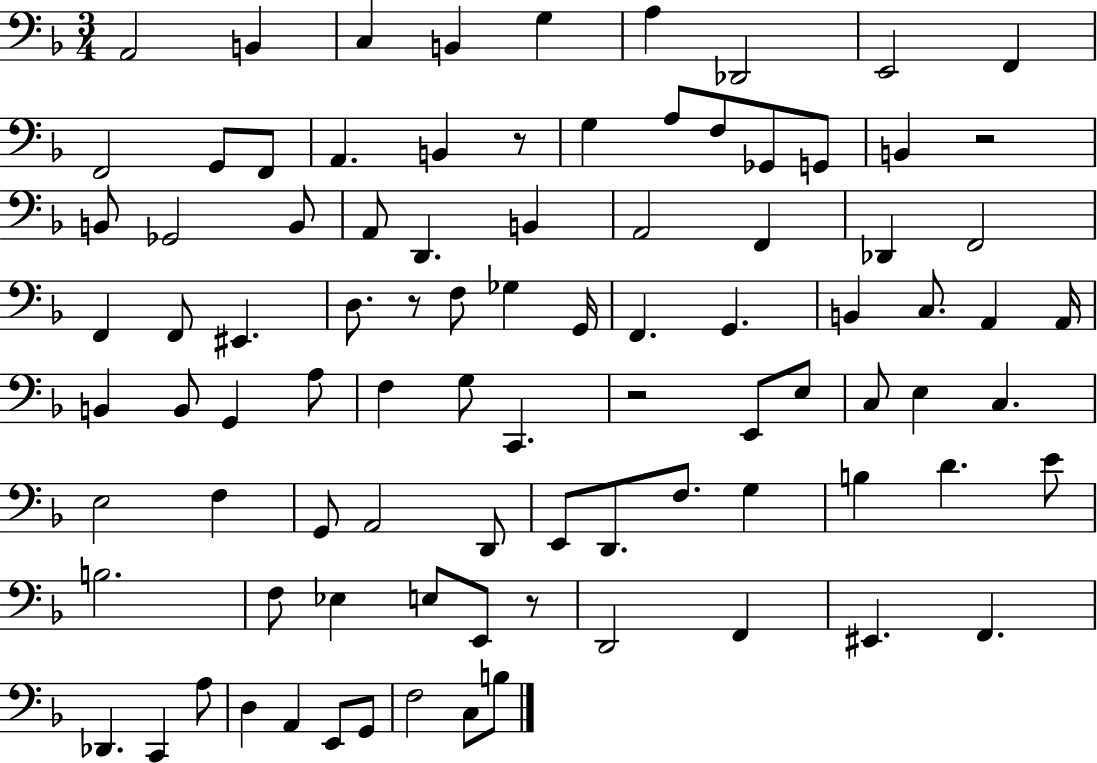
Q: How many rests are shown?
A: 5